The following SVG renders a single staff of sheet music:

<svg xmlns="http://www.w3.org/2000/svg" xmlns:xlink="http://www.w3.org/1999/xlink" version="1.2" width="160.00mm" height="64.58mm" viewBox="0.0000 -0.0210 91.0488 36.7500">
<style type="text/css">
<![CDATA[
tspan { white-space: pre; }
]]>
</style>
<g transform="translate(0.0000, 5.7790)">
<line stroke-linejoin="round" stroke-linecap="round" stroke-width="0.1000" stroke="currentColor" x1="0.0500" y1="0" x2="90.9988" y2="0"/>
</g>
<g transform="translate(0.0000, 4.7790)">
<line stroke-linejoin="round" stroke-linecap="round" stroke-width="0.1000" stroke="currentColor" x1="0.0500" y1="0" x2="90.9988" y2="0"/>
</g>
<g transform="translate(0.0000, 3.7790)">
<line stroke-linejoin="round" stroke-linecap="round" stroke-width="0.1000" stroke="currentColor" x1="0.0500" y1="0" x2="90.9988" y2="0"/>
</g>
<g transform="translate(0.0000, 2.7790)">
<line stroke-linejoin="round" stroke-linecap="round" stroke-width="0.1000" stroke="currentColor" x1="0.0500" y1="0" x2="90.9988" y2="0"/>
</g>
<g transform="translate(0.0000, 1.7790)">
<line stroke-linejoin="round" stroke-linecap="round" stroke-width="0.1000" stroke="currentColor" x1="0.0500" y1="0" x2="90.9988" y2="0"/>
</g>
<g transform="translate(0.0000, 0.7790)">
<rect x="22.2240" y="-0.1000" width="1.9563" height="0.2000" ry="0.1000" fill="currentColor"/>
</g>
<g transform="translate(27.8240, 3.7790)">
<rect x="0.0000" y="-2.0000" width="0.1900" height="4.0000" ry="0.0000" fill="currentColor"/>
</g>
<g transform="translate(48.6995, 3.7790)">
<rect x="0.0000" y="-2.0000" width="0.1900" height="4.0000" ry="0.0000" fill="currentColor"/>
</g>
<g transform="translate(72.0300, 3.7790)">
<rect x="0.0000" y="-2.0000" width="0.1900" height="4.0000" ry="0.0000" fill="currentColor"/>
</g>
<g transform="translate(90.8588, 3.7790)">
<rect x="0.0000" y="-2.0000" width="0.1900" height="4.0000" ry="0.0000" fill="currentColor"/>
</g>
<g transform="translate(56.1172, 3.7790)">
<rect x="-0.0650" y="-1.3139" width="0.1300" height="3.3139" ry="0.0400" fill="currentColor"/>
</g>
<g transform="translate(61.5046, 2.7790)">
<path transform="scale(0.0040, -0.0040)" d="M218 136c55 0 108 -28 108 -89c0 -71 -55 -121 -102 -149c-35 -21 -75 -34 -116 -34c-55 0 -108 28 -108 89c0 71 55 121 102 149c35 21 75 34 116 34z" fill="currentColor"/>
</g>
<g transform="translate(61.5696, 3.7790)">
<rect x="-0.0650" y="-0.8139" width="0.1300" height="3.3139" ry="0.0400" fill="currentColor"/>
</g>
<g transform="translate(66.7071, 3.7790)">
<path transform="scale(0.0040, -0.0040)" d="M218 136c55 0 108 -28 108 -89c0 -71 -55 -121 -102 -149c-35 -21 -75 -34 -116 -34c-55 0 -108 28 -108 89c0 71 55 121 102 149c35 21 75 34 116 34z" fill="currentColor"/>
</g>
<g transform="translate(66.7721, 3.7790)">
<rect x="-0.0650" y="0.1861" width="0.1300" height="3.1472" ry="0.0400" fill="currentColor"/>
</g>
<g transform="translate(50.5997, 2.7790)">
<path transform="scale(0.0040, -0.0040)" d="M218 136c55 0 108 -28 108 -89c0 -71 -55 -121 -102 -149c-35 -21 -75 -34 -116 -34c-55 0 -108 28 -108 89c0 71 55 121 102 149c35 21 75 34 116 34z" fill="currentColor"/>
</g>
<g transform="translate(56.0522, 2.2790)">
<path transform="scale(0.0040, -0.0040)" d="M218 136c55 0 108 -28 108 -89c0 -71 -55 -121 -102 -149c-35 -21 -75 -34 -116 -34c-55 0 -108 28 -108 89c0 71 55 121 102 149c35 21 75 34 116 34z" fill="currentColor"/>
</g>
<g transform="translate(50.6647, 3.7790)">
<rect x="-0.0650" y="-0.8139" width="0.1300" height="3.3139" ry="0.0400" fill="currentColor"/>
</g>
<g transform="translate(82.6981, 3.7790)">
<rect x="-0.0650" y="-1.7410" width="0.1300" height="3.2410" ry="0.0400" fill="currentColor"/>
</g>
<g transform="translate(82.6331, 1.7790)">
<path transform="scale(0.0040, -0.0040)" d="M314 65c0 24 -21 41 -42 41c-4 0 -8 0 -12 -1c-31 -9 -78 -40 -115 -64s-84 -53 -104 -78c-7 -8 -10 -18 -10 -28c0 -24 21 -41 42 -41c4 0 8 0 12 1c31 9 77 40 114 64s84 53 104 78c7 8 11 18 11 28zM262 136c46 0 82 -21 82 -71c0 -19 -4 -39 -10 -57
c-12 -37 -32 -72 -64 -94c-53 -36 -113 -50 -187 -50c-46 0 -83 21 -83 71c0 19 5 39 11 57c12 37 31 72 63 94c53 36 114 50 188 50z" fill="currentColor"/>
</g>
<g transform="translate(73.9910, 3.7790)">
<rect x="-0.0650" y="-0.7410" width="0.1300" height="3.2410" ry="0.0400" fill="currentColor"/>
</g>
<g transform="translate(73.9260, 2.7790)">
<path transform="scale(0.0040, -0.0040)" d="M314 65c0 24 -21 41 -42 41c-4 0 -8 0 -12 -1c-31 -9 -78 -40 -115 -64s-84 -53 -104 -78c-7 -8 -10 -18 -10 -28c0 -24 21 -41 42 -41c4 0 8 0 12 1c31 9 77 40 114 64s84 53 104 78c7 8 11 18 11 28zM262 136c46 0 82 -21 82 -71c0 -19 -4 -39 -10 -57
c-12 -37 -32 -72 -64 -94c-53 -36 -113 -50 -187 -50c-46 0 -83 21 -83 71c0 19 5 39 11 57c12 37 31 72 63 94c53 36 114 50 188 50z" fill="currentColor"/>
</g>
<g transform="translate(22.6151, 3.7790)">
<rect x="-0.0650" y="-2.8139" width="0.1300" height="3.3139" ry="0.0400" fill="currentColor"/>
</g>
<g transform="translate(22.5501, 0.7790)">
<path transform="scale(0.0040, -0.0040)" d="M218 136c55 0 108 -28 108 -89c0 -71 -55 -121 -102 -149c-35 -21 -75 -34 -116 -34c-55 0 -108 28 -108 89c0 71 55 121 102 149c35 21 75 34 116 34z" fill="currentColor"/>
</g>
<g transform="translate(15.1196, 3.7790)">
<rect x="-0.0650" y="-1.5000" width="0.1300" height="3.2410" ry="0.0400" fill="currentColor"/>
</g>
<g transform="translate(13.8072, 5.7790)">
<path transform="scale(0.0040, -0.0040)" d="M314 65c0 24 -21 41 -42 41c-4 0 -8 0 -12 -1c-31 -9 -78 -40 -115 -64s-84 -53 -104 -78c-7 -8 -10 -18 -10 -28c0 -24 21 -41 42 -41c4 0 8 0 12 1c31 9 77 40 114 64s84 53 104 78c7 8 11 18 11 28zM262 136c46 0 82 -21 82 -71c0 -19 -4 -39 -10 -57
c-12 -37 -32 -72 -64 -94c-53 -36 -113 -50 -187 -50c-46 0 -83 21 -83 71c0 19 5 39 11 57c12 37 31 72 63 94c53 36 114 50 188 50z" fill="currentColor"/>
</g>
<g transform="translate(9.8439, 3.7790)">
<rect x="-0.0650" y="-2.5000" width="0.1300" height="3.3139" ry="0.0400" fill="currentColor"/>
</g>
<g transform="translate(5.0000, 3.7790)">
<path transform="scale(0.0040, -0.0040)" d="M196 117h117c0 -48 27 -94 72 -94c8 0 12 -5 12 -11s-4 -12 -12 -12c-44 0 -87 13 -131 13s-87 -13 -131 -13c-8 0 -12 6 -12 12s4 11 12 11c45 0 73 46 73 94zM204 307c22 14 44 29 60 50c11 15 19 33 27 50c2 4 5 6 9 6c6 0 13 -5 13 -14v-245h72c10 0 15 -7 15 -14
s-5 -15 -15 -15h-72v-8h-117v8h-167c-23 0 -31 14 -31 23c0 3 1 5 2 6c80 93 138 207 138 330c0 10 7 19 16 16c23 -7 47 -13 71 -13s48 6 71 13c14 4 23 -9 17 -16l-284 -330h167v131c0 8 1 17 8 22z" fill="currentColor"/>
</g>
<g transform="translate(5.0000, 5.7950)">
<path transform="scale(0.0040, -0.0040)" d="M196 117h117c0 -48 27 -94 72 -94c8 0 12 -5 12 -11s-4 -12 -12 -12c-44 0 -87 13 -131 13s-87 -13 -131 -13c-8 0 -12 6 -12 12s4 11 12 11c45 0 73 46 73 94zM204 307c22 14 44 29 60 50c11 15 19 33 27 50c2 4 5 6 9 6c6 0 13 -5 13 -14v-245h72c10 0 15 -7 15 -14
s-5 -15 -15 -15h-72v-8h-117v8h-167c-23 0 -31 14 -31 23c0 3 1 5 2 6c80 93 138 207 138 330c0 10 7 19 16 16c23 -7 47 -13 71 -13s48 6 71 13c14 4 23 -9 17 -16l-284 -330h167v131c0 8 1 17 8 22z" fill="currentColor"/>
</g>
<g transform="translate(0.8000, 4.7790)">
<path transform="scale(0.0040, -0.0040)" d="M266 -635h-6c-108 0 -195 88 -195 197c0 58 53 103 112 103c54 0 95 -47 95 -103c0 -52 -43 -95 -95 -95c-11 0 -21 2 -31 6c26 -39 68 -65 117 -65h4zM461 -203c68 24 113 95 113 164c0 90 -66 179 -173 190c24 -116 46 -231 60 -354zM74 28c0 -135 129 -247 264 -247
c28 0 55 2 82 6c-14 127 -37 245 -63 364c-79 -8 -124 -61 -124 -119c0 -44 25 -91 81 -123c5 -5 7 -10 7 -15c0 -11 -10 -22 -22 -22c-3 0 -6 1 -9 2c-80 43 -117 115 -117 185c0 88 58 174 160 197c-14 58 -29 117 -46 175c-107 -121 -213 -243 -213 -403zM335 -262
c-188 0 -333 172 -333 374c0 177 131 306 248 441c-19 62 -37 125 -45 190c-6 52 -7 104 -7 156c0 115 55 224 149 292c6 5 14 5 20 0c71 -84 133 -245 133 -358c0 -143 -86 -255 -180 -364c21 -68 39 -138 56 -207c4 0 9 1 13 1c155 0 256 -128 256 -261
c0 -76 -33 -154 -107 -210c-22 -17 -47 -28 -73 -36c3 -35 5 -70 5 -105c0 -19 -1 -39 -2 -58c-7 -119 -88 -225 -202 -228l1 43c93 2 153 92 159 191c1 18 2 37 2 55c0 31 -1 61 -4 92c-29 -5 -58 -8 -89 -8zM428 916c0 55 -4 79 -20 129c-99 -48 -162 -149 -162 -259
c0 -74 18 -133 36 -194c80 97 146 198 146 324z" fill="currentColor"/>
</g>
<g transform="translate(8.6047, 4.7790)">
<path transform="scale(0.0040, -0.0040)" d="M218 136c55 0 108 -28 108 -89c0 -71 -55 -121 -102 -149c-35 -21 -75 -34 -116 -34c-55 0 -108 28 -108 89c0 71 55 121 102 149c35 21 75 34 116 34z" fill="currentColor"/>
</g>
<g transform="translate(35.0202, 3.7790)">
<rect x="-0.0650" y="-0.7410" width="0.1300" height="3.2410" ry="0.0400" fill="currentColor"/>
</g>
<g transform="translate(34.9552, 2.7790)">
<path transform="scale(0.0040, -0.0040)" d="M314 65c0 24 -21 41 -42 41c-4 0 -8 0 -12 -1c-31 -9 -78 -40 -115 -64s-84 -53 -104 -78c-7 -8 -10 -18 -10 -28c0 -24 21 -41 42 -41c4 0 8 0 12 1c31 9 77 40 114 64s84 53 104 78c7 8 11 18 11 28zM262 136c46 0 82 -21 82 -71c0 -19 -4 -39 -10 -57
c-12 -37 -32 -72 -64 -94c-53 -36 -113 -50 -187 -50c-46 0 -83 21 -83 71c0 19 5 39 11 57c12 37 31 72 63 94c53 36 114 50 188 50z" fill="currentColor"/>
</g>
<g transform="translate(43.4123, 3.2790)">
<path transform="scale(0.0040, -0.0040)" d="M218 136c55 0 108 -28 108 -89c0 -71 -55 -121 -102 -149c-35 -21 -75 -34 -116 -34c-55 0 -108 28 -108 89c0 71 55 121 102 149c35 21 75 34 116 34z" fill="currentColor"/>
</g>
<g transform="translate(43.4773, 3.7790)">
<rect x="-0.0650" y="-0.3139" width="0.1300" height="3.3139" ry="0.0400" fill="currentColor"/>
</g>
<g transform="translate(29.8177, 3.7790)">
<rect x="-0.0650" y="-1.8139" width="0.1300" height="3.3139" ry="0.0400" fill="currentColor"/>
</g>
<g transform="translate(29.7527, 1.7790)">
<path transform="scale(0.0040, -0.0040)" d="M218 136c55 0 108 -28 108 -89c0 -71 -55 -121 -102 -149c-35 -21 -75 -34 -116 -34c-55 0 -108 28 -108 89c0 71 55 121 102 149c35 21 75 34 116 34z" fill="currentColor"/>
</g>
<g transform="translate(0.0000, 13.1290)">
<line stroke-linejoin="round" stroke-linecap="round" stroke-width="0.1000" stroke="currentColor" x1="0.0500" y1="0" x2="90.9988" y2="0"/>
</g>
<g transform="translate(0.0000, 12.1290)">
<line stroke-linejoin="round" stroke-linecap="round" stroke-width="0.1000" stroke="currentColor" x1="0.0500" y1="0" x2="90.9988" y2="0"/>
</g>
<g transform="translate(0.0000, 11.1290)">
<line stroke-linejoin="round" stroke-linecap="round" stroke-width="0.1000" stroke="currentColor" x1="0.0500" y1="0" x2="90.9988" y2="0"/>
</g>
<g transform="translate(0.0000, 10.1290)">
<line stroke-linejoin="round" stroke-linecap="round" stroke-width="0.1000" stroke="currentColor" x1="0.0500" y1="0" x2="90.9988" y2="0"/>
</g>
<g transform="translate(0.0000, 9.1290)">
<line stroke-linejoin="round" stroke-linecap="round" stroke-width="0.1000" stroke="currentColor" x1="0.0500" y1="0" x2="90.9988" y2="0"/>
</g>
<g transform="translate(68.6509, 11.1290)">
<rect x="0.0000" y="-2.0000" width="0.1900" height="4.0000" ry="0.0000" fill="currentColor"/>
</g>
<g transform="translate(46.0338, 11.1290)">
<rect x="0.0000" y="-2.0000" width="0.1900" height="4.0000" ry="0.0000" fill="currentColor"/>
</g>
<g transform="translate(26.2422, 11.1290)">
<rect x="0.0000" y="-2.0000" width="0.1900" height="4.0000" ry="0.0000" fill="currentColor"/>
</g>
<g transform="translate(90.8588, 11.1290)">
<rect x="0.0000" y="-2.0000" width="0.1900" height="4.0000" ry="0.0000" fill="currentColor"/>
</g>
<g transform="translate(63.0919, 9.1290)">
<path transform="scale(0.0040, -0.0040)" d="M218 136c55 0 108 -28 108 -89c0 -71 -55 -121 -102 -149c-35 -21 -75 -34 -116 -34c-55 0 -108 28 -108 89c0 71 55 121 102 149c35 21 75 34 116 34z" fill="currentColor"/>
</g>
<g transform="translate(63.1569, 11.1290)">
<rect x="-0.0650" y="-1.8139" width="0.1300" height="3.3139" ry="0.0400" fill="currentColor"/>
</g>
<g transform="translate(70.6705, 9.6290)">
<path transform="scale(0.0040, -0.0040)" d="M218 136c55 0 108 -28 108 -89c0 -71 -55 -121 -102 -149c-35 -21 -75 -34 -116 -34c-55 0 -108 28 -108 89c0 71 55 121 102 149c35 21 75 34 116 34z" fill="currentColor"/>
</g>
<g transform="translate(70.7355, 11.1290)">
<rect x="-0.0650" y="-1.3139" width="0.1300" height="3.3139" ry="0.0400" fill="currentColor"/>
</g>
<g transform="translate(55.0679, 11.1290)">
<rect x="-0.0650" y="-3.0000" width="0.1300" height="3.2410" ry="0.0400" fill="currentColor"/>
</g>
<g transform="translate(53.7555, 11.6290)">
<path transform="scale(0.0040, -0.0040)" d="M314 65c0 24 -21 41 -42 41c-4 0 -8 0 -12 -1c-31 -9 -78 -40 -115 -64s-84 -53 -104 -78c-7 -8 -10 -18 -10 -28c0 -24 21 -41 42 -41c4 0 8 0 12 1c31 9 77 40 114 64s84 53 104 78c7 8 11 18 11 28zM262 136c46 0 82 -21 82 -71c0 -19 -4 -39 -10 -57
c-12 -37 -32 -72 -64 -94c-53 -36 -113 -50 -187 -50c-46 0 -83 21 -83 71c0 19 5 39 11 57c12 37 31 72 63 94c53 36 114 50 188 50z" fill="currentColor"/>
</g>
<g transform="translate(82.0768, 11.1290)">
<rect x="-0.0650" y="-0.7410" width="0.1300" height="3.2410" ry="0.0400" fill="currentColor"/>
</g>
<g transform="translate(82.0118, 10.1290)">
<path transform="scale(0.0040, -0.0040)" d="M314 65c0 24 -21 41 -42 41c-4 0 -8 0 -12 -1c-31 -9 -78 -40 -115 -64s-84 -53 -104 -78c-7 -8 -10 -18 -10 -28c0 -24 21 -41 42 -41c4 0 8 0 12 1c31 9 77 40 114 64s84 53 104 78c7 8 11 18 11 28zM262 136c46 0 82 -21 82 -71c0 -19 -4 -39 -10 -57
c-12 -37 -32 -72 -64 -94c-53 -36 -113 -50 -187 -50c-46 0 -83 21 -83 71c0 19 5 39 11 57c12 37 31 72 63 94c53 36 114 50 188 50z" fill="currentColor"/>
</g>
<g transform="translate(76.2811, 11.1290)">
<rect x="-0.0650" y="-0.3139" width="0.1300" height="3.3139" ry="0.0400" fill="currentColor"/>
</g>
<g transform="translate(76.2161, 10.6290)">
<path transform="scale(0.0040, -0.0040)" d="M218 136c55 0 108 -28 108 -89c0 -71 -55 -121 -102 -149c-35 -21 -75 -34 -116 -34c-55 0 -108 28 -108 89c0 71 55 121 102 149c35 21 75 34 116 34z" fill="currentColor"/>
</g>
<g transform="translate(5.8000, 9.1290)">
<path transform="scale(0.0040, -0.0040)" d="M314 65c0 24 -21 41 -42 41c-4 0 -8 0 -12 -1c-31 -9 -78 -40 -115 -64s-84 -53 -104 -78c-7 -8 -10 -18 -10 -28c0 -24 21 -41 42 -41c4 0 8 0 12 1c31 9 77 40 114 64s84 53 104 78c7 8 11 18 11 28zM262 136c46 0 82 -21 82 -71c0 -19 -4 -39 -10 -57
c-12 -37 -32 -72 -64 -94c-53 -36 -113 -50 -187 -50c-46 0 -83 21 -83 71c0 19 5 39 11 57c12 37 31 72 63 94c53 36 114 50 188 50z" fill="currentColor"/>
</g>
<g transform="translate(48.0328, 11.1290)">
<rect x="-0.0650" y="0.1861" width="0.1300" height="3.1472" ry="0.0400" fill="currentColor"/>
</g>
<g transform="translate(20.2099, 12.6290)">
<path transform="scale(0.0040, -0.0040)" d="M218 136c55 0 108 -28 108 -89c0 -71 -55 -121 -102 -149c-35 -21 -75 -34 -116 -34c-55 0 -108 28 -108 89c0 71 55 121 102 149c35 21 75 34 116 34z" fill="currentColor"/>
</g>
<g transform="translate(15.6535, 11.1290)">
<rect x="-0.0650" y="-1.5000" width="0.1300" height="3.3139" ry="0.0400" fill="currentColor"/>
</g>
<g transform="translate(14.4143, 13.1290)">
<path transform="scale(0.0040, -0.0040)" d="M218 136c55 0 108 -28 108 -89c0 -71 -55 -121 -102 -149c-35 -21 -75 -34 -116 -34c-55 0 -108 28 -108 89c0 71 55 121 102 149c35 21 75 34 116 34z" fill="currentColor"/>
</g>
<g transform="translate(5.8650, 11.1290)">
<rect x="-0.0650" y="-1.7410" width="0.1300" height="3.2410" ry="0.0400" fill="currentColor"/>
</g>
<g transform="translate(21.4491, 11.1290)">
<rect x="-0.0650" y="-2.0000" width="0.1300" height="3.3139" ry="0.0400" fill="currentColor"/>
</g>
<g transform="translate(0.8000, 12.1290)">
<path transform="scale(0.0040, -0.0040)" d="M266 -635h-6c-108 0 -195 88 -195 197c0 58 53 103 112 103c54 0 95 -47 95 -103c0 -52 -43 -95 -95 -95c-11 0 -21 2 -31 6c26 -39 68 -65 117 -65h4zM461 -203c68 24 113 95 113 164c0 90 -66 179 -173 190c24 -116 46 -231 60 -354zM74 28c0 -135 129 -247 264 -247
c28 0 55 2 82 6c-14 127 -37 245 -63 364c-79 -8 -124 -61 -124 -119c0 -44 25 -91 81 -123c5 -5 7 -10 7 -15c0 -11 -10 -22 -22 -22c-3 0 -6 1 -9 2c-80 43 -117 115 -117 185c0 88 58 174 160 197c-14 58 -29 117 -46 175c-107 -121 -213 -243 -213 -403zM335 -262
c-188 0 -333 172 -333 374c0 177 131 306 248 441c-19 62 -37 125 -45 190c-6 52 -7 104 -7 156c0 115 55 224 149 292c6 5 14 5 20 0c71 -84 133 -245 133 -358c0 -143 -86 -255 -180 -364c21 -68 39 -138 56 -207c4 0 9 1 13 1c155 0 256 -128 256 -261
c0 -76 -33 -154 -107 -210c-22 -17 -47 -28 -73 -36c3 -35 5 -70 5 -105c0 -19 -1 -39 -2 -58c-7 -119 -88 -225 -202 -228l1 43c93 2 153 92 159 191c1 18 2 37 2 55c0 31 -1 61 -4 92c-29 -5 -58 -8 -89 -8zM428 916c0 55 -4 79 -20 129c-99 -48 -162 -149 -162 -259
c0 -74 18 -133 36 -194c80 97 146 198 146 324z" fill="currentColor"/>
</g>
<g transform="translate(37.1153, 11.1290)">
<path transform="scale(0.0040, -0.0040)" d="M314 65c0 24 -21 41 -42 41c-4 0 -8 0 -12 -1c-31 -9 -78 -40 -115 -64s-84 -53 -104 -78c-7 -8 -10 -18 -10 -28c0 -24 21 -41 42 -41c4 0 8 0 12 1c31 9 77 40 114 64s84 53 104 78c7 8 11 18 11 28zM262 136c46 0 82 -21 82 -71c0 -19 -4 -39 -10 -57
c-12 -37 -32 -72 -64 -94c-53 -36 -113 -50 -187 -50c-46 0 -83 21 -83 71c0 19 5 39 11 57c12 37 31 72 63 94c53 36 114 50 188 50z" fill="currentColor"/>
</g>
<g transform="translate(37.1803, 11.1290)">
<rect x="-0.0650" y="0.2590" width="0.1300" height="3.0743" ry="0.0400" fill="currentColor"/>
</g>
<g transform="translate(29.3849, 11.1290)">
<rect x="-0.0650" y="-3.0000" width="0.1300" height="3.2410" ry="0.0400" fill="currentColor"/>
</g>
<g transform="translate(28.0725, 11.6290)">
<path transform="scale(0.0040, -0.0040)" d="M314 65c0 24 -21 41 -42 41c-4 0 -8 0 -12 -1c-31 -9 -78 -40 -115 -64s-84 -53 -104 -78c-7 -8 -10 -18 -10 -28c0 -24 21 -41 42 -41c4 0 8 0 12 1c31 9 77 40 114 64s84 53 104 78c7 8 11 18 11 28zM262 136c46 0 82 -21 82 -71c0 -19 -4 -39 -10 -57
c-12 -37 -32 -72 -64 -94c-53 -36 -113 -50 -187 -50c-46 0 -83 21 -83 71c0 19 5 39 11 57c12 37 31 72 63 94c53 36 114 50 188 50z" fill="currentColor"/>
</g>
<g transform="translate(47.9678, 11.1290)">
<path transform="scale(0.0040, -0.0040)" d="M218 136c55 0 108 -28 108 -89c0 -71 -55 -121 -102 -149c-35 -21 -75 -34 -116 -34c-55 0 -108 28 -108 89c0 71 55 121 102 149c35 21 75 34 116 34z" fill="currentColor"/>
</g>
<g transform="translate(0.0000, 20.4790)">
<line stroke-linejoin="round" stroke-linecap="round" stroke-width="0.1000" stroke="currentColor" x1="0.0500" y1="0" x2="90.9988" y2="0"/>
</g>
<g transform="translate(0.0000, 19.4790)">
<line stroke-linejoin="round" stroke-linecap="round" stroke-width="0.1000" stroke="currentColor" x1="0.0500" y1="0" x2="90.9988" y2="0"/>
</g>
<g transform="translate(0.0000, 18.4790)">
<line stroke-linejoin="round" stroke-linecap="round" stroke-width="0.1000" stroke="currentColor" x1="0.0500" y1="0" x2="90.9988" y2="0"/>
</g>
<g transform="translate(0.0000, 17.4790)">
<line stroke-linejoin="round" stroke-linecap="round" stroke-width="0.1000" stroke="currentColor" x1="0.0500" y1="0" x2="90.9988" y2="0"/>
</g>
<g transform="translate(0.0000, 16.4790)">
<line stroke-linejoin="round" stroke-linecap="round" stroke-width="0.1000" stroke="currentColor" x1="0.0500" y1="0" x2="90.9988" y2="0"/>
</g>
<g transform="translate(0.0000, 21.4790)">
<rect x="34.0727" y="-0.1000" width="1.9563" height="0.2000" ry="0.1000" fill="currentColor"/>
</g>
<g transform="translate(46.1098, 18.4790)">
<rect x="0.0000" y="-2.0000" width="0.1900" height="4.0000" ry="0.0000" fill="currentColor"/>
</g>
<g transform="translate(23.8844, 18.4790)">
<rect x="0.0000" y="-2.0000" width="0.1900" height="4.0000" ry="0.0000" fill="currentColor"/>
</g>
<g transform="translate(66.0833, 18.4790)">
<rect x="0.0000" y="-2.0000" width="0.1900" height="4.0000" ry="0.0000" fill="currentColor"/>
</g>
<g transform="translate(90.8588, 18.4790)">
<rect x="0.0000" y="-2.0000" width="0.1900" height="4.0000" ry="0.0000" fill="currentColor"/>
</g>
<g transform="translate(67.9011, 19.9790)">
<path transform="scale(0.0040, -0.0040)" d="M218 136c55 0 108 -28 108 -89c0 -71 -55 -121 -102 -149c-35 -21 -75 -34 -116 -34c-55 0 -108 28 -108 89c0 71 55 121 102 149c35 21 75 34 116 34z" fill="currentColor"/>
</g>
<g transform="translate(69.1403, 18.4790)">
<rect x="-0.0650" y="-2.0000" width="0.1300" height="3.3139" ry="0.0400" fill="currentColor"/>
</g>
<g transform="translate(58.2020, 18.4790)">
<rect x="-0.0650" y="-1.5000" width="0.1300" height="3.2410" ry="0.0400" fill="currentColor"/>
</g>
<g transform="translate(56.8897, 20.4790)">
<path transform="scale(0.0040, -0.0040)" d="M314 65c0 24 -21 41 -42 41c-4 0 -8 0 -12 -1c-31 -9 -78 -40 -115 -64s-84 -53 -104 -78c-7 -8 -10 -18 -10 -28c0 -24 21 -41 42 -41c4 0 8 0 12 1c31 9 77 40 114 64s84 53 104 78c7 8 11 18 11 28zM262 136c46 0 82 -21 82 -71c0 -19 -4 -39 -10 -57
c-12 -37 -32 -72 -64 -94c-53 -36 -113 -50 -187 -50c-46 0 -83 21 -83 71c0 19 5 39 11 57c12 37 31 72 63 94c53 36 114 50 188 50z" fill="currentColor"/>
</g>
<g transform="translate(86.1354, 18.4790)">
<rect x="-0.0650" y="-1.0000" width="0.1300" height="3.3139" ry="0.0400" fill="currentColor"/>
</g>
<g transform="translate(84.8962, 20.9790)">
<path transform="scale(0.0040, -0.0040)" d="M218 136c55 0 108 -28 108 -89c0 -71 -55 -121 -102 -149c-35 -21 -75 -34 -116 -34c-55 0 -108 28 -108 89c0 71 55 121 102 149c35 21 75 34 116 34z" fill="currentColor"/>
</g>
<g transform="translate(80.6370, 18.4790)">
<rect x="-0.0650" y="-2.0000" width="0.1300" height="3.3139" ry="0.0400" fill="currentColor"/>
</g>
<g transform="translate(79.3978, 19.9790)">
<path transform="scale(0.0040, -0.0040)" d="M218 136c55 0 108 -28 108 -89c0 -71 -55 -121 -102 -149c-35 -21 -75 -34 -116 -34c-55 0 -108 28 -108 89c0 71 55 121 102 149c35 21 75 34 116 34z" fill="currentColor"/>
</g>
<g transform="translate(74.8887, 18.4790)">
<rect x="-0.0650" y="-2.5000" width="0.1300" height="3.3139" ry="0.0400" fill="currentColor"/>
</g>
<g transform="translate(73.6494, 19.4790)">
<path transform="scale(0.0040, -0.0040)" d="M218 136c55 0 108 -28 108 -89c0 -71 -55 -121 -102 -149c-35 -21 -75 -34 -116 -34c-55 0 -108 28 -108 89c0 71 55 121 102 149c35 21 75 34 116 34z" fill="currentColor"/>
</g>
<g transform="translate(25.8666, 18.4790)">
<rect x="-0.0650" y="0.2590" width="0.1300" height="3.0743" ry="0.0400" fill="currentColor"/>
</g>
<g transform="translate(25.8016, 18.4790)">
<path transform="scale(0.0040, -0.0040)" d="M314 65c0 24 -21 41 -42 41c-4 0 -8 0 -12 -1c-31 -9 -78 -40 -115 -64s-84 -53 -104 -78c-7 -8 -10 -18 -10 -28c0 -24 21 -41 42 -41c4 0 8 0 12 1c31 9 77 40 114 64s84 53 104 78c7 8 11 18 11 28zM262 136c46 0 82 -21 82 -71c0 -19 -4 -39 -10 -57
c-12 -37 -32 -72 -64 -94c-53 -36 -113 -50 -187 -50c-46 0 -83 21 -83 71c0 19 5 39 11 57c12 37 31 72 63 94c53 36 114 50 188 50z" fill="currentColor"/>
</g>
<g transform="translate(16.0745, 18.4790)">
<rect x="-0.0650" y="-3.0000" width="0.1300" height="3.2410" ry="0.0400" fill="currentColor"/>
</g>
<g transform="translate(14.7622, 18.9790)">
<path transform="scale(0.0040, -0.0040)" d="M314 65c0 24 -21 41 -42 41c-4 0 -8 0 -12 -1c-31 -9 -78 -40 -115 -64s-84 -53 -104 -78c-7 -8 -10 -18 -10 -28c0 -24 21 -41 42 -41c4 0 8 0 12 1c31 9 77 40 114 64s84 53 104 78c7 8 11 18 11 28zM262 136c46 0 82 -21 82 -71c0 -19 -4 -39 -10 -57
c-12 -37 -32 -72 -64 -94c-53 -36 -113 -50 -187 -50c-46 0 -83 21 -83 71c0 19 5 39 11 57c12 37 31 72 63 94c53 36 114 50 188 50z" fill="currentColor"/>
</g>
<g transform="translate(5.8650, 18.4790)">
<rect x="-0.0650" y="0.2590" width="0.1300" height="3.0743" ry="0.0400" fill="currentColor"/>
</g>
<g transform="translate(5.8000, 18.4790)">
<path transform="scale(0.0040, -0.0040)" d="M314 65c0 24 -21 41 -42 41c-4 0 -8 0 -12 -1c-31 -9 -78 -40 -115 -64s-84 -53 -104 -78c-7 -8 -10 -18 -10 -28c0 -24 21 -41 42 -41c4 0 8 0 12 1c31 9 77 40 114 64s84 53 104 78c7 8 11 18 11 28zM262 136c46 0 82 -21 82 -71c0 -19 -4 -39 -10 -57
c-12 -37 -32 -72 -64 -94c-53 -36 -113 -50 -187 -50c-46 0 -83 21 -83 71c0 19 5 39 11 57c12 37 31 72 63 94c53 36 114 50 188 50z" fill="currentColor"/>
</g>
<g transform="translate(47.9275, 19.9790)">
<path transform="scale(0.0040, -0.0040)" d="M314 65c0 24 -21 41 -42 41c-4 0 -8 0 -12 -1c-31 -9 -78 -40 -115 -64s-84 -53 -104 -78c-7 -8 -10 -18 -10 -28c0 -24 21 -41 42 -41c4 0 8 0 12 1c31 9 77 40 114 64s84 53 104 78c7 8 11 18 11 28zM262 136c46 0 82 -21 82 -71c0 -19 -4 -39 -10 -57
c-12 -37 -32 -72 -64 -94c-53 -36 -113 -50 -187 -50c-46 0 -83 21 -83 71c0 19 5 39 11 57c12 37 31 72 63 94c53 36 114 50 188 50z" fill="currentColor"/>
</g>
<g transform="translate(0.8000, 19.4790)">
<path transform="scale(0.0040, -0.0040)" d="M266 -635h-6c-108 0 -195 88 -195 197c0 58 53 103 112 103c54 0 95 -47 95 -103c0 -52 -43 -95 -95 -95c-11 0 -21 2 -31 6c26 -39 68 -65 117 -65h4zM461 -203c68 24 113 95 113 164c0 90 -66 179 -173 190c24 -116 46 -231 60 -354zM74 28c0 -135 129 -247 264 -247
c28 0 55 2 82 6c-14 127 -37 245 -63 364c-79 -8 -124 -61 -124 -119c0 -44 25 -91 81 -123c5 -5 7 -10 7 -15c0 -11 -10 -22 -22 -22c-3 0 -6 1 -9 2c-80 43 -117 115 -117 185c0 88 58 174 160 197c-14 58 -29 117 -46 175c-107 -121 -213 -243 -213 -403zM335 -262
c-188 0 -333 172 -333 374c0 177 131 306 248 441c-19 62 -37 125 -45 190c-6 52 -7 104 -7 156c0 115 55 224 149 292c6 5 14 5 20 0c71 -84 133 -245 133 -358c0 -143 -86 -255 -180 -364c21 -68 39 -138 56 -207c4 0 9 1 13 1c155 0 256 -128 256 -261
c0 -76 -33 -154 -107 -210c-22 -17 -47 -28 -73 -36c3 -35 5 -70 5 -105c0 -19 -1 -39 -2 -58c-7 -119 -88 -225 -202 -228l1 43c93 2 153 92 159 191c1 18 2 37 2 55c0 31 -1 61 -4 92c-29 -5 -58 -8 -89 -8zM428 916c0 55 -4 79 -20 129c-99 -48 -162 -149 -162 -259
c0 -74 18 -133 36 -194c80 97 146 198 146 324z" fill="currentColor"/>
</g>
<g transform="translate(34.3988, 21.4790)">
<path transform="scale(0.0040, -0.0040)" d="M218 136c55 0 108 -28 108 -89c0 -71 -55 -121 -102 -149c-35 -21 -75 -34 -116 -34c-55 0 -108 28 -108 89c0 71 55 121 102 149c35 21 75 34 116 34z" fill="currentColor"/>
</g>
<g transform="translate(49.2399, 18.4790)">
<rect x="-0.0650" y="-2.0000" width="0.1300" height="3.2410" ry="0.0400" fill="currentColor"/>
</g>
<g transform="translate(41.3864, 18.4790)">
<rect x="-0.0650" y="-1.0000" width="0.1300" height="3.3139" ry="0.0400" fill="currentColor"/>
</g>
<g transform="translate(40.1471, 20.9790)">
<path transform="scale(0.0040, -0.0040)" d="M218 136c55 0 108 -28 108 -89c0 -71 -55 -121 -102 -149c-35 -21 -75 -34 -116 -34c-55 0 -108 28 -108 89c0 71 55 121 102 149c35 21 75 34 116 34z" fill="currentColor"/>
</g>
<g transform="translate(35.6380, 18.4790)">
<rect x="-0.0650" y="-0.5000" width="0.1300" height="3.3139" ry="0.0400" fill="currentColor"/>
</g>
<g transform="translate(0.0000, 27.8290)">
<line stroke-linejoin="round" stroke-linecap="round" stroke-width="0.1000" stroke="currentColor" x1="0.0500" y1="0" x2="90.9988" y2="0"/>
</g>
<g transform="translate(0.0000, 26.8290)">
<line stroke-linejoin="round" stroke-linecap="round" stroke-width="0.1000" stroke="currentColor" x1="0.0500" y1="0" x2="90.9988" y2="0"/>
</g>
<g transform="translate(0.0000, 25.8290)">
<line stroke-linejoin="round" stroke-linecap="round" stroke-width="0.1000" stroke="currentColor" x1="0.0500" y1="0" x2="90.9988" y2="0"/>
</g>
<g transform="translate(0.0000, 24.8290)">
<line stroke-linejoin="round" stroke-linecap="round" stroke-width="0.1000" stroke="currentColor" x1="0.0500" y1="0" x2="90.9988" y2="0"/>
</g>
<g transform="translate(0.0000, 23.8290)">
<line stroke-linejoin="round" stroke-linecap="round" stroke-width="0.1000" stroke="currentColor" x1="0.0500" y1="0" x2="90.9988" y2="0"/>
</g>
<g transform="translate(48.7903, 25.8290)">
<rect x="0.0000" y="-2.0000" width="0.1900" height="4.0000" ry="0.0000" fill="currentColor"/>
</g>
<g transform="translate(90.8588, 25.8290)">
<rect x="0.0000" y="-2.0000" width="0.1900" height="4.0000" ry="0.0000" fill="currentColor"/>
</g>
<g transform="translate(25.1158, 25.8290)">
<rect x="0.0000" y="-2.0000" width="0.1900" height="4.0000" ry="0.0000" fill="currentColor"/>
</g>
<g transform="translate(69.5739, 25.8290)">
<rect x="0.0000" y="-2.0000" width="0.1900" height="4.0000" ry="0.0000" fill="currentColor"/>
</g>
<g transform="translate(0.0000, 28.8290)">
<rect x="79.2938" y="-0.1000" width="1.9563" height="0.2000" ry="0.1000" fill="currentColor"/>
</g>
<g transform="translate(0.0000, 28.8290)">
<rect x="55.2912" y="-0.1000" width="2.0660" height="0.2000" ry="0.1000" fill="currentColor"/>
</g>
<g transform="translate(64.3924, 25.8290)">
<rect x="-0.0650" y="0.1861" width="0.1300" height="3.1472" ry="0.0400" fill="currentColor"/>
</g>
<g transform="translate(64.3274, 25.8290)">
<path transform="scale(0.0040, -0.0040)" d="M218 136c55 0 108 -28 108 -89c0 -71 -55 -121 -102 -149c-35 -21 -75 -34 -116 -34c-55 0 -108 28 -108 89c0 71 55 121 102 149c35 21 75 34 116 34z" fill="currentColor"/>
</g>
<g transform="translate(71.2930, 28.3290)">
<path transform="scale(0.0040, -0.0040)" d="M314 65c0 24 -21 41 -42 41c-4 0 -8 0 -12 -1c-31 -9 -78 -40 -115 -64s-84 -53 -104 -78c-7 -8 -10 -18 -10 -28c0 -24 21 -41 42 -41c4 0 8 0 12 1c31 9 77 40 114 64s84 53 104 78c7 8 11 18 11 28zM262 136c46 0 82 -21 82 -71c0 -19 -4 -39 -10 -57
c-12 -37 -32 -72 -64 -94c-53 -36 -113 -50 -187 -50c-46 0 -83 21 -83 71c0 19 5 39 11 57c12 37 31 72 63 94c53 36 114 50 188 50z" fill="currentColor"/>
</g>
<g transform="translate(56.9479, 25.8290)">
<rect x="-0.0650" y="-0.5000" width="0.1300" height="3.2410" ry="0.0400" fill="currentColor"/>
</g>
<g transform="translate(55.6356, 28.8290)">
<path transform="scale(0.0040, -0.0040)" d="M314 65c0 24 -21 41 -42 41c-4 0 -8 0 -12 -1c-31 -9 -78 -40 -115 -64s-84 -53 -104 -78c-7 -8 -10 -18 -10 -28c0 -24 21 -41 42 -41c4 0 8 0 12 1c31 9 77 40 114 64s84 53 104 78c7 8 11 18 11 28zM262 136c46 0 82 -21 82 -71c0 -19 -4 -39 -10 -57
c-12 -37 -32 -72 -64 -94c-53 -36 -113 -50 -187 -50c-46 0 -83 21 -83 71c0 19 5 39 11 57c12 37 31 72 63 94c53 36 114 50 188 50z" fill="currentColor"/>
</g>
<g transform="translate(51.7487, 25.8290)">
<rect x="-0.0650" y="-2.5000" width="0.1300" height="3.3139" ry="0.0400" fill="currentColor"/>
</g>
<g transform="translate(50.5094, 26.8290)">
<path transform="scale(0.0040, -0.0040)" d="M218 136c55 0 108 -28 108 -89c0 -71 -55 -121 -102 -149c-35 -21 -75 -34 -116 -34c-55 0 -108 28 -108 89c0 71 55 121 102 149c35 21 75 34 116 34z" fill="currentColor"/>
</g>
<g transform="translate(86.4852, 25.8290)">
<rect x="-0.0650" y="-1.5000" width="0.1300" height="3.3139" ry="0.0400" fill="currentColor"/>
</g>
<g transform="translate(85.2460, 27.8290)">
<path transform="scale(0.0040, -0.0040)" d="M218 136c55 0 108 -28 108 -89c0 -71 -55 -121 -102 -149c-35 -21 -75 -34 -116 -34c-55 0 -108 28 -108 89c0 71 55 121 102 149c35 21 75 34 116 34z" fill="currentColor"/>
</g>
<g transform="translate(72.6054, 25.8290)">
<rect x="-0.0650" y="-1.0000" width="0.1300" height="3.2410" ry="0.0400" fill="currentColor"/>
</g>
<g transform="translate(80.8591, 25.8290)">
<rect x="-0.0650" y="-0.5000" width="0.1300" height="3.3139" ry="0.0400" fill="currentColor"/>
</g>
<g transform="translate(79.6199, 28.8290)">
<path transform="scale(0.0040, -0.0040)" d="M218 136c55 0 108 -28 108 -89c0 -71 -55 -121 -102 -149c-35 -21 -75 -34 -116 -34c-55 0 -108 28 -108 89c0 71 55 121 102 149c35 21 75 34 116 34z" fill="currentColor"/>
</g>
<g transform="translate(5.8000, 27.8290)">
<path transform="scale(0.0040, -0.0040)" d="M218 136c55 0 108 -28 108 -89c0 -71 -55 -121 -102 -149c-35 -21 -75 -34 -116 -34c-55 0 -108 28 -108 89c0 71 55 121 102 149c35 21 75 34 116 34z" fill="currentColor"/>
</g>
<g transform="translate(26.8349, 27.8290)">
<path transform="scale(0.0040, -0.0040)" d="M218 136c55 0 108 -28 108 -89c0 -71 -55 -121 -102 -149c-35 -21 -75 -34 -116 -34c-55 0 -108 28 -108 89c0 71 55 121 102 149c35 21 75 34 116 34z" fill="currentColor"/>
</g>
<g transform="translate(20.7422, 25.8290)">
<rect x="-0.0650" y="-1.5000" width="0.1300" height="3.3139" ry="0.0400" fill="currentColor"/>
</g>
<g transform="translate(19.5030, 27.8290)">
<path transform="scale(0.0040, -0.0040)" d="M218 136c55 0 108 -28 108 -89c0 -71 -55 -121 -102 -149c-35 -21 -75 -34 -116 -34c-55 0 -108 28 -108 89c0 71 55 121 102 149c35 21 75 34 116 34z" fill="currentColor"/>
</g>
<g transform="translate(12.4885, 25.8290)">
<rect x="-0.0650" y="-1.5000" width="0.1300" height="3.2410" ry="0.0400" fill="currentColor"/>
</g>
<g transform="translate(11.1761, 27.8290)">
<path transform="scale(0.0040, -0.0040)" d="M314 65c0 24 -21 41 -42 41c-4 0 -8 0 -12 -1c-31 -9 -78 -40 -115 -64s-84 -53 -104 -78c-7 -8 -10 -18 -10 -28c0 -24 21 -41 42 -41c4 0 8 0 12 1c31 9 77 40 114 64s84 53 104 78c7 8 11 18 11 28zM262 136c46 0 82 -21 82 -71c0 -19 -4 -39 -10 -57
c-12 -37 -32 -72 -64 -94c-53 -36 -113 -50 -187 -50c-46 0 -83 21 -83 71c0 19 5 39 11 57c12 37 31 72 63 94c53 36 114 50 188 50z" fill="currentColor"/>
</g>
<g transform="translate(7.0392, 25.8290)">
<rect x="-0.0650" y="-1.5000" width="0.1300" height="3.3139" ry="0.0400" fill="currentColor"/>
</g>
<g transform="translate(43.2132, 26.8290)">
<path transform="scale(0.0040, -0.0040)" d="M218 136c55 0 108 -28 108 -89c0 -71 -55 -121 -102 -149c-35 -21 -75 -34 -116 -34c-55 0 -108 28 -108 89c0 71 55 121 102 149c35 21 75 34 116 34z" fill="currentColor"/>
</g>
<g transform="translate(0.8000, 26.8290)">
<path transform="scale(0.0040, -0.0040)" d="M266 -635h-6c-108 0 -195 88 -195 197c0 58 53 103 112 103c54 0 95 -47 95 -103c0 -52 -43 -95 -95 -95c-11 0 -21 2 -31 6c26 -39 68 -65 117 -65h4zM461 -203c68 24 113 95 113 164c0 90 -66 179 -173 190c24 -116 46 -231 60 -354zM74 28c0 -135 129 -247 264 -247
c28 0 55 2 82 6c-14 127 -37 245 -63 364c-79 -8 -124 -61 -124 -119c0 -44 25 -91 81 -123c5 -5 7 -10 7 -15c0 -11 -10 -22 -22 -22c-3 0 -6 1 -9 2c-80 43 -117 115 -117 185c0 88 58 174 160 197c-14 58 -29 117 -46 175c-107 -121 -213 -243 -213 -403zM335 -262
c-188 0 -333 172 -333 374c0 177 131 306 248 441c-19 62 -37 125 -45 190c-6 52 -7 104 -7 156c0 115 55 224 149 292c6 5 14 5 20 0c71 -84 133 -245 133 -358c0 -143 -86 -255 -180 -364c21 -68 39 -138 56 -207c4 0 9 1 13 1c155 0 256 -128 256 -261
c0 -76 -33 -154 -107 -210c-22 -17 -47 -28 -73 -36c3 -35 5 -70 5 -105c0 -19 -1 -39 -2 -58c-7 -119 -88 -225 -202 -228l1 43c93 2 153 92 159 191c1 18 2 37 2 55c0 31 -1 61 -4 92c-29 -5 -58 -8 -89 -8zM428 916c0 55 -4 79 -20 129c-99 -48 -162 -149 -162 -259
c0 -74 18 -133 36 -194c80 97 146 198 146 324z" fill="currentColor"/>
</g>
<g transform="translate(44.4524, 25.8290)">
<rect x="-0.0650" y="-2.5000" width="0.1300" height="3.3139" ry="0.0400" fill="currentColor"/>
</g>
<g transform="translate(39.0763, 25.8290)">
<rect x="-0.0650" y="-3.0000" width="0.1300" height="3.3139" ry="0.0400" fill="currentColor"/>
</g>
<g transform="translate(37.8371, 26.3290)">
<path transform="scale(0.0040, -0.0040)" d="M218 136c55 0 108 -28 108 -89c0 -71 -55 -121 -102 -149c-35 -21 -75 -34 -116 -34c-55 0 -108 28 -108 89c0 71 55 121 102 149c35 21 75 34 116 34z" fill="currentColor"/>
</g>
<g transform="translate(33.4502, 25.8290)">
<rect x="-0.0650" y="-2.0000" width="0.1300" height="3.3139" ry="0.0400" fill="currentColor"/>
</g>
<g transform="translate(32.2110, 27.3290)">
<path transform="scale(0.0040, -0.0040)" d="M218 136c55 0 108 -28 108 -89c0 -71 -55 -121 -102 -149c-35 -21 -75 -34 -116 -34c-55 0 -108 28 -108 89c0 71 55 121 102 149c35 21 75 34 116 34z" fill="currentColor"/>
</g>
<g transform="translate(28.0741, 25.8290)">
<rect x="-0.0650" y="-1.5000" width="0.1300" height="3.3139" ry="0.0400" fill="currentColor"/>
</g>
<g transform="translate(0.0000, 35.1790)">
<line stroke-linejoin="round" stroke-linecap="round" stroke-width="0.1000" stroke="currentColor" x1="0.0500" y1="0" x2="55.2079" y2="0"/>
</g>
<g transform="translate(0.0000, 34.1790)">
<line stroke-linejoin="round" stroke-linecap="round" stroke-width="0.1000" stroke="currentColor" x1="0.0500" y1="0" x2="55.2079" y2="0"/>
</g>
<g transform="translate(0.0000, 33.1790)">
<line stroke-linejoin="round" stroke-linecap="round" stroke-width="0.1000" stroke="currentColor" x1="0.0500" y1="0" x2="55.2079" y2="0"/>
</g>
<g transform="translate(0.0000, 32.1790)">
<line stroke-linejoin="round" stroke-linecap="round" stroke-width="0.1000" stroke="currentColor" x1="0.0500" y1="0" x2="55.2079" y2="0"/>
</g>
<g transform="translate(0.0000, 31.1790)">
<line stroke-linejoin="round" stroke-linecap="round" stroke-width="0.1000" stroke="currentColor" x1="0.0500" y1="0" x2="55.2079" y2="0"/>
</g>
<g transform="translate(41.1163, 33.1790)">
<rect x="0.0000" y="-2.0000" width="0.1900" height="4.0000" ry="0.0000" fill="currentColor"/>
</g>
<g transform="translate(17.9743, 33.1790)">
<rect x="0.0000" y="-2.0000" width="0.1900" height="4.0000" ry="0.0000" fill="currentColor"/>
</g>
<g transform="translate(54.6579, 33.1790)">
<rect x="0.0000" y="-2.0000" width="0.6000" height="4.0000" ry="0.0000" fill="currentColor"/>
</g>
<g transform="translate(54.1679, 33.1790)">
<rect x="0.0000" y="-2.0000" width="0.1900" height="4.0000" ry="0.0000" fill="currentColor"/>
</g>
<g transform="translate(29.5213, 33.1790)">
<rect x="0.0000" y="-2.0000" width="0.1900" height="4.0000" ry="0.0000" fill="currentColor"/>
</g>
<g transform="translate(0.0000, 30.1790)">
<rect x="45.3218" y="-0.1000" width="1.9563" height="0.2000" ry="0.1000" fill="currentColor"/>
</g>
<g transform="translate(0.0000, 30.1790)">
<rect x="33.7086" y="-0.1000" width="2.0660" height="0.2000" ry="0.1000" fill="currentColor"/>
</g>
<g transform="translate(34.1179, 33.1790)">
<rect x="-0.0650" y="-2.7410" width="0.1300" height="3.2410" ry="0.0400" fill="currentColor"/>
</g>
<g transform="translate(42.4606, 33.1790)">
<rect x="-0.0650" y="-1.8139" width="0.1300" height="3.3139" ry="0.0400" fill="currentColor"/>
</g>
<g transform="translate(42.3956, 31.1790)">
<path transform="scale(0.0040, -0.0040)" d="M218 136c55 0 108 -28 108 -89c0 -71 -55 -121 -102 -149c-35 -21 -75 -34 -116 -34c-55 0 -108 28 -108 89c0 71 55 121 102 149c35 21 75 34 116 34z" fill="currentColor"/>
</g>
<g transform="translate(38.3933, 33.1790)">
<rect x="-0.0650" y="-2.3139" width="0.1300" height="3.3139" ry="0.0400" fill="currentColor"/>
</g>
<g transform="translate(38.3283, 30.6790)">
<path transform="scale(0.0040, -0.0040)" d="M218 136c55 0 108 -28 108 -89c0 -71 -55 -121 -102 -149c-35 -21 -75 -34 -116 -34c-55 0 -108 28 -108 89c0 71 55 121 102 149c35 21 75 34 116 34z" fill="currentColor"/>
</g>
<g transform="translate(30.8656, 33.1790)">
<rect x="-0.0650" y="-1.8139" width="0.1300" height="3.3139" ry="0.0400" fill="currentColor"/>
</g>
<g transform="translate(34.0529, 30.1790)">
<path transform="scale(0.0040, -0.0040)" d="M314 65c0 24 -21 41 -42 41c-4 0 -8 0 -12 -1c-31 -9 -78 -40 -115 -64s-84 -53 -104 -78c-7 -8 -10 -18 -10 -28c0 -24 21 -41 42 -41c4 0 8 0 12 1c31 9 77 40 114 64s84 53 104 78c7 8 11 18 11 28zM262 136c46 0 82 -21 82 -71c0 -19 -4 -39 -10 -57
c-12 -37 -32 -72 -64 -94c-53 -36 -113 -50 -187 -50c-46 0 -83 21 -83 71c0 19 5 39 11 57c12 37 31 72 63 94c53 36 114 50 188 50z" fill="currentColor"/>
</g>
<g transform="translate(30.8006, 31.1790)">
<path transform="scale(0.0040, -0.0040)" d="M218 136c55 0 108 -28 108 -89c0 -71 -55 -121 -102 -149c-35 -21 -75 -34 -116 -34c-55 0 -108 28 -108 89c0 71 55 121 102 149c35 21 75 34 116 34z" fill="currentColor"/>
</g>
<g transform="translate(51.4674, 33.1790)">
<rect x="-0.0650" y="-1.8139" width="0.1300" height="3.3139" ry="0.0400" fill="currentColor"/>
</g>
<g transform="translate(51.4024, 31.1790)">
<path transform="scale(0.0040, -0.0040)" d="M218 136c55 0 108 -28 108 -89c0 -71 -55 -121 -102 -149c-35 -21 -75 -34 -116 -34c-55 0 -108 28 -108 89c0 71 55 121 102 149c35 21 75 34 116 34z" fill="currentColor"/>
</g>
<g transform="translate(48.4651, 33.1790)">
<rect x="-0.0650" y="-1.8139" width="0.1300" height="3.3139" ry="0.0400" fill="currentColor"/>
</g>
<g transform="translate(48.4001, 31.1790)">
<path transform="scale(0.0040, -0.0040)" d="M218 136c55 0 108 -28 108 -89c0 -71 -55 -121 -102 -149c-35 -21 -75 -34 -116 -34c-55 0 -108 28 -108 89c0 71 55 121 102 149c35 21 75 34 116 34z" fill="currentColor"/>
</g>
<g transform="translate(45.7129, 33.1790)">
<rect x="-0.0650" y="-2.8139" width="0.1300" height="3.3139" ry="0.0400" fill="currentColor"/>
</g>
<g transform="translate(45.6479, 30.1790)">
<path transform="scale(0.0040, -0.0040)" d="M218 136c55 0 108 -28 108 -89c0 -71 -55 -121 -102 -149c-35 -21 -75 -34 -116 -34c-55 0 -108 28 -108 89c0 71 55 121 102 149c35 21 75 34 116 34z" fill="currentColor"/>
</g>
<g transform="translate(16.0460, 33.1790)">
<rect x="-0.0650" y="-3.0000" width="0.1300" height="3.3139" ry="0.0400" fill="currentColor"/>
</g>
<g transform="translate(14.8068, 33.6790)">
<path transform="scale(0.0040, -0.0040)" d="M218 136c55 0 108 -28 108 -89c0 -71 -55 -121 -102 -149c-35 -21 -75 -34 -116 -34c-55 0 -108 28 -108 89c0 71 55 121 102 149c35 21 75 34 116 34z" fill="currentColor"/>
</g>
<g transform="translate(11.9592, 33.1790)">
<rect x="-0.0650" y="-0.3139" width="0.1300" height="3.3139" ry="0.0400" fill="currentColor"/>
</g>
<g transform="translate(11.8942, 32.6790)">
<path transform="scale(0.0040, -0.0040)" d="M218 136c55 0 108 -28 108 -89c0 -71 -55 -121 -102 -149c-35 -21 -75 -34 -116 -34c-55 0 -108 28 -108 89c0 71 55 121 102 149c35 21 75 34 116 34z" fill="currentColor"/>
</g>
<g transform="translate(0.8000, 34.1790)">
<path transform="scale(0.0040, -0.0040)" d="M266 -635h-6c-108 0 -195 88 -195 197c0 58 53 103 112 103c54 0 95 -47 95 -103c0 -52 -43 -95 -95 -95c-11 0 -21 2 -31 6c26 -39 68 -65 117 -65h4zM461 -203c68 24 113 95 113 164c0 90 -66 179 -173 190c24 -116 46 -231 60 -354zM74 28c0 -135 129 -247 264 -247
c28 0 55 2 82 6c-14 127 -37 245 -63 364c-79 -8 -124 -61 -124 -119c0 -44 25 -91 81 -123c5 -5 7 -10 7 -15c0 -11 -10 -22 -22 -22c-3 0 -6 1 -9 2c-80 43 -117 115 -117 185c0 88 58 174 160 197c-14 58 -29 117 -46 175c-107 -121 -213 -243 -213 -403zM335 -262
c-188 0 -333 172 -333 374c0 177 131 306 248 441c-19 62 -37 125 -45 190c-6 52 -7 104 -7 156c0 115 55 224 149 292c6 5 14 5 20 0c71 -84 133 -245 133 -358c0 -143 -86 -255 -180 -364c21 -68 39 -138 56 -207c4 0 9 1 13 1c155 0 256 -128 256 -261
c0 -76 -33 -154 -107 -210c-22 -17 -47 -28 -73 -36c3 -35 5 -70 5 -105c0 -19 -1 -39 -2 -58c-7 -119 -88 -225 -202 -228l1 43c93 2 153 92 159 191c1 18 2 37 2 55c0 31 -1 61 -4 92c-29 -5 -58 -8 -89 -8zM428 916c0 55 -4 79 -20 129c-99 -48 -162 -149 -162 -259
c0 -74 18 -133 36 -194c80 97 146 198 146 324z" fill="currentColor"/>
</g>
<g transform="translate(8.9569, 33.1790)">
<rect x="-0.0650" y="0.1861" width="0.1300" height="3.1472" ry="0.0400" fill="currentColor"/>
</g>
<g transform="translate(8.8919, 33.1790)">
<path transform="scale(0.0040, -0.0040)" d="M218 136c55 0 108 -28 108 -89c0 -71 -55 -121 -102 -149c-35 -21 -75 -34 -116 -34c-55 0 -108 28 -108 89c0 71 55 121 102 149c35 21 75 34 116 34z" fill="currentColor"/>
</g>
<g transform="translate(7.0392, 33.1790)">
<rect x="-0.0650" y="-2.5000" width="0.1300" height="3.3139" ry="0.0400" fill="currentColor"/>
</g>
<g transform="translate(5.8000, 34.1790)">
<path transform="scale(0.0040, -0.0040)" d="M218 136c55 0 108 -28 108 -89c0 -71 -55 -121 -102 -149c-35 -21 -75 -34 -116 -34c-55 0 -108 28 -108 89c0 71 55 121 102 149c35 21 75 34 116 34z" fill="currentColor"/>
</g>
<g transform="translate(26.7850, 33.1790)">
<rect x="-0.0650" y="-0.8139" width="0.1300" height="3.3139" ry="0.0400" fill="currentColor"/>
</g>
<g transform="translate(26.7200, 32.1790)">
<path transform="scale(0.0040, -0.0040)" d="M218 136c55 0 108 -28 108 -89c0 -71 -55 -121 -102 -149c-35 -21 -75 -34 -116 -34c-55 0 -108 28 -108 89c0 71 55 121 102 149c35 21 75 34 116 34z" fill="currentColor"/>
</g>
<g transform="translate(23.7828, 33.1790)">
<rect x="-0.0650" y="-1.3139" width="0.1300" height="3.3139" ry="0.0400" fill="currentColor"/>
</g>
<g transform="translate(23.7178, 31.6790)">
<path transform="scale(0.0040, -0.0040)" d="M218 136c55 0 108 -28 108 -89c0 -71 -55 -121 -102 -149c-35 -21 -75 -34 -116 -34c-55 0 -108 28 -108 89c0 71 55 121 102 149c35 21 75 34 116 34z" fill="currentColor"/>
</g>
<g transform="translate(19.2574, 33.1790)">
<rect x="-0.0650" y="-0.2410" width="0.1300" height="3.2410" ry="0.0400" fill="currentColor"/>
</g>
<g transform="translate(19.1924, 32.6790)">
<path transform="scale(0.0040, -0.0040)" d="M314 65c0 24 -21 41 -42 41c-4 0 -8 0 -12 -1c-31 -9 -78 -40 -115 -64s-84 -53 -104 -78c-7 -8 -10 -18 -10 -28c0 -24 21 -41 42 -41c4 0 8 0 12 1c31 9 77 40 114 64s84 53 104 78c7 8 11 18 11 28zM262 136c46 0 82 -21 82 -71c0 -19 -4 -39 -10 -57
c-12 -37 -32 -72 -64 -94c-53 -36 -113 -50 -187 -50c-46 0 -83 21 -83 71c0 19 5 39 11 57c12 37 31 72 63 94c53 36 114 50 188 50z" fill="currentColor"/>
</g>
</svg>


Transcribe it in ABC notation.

X:1
T:
M:4/4
L:1/8
K:C
G2 E4 a2 | f2 d4 c2 | d2 e2 d2 B2 | d4 f4 |
f4 E2 F2 | A4 B4 | B2 A4 f2 | e2 c2 d4 |
B4 A4 | B4 C2 D2 | F4 E4 | F2 G2 F2 D2 |
E2 E4 E2 | E2 F2 A2 G2 | G2 C4 B2 | D4 C2 E2 |
G2 B2 c2 A2 | c4 e2 d2 | f2 a4 g2 | f2 a2 f2 f2 |]